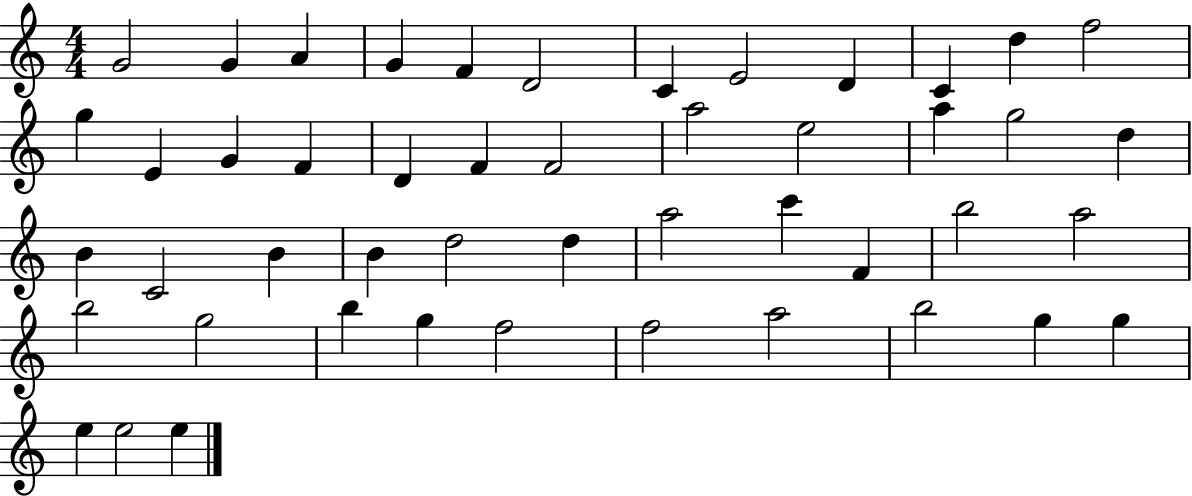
G4/h G4/q A4/q G4/q F4/q D4/h C4/q E4/h D4/q C4/q D5/q F5/h G5/q E4/q G4/q F4/q D4/q F4/q F4/h A5/h E5/h A5/q G5/h D5/q B4/q C4/h B4/q B4/q D5/h D5/q A5/h C6/q F4/q B5/h A5/h B5/h G5/h B5/q G5/q F5/h F5/h A5/h B5/h G5/q G5/q E5/q E5/h E5/q